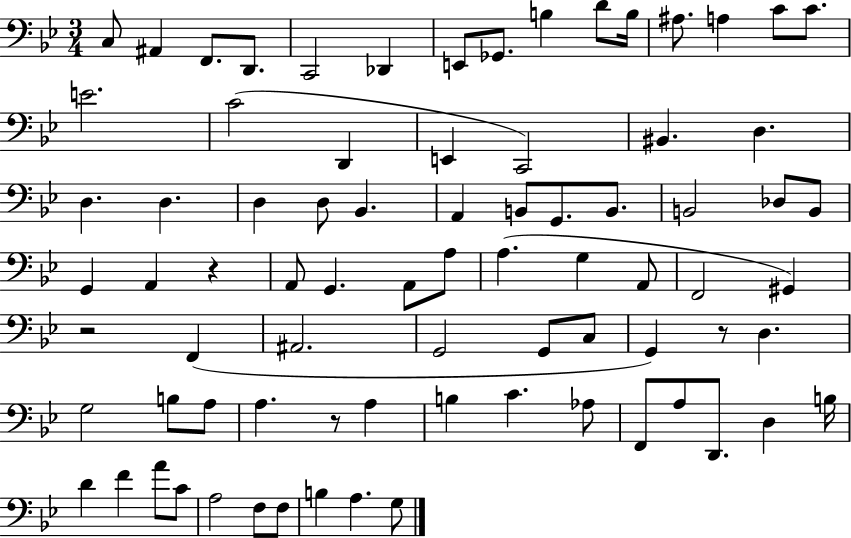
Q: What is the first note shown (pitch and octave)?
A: C3